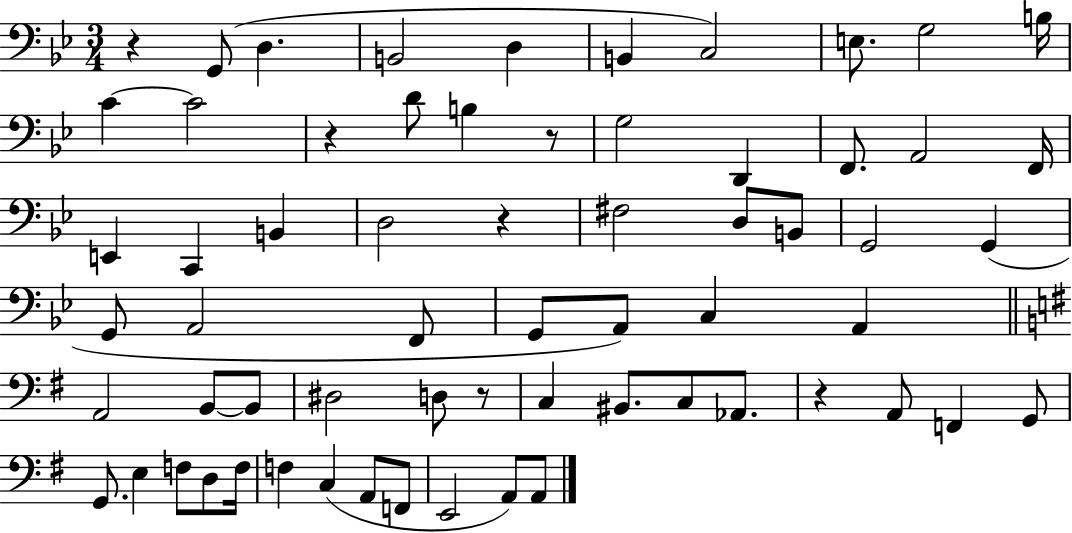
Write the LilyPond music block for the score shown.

{
  \clef bass
  \numericTimeSignature
  \time 3/4
  \key bes \major
  r4 g,8( d4. | b,2 d4 | b,4 c2) | e8. g2 b16 | \break c'4~ c'2 | r4 d'8 b4 r8 | g2 d,4 | f,8. a,2 f,16 | \break e,4 c,4 b,4 | d2 r4 | fis2 d8 b,8 | g,2 g,4( | \break g,8 a,2 f,8 | g,8 a,8) c4 a,4 | \bar "||" \break \key g \major a,2 b,8~ b,8 | dis2 d8 r8 | c4 bis,8. c8 aes,8. | r4 a,8 f,4 g,8 | \break g,8. e4 f8 d8 f16 | f4 c4( a,8 f,8 | e,2 a,8) a,8 | \bar "|."
}